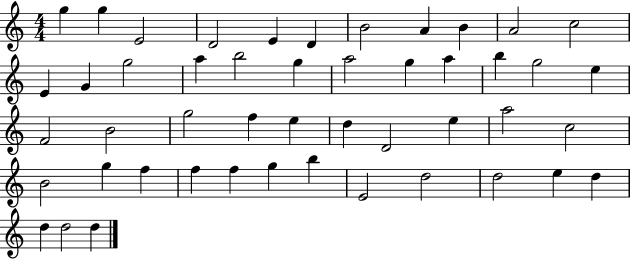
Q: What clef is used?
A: treble